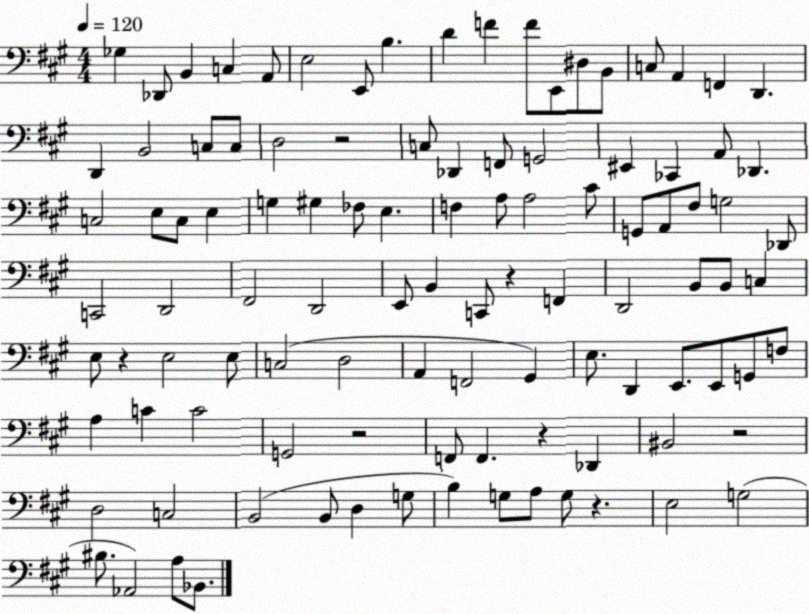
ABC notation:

X:1
T:
M:4/4
L:1/8
Q:1/4=120
K:A clef=bass
_G,2 _D,, B,,2 =C,2 A,, | E,4 E,, B,3 | D2 =F2 =F E,, ^D, B,, | =C, A,,2 =F,,2 D,,3 |
D,,2 B,,4 =C, =C, | D,4 z4 | =C, _D,,2 =F,, =G,,4 | ^E,,2 _C,,2 A,, _D,,3 |
=C,4 E, =C, E,2 | =G,2 ^G,2 _F, E,3 | =F,2 A, A,4 C | =G,, A,, F, =G,4 _D,, |
=C,,4 D,,4 | F,,4 D,,4 | E,, B,,2 =C,, z2 =F,,2 | D,,4 B,, B,, =C,2 |
E, z2 E,4 E, | (=C,4 D,4 | A,,2 =F,,4 G,,2) | E,3/2 D,,2 E,,3/2 E,, =G,, =F, |
A,2 =C2 =C4 | =G,,4 z4 | =F,, =F,,3 z2 _D,,2 | ^B,,4 z4 |
D,4 =C,4 | (B,,4 B,, D,2 =G, | B,2) =G, A, =G, z3 | E,4 (=G,4 |
^B,3/2 _A,,4) =A, _B,,3/2 |]